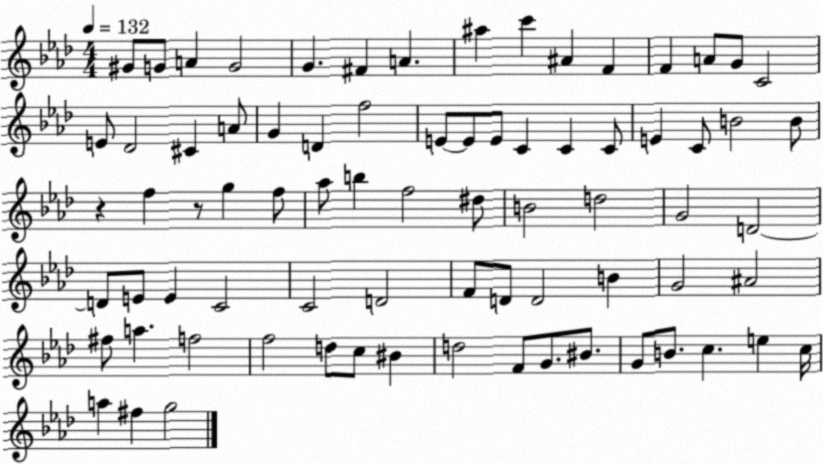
X:1
T:
M:4/4
L:1/8
Q:1/4=132
K:Ab
^G =G =A2 =G4 | G3 ^F2 =A3 | ^a2 c'2 ^A2 F2 | F2 =A G C4 |
=E D4 ^C2 =A | G2 =D2 f4 | =E- =E =E C2 C2 C | =E2 C =B4 =B |
z2 f2 z g2 f | a =b2 f4 ^d | =B4 =d4 | G4 =D4- |
=D =E =E2 C4 | C4 =D4 | F =D =D4 =B2 | G4 ^A4 |
^f =a3 =f4 | f4 =d c ^B2 | =d4 F G3/2 ^B3/2 | G =B3/2 c3 =e2 c/2 |
=a2 ^f2 g4 |]